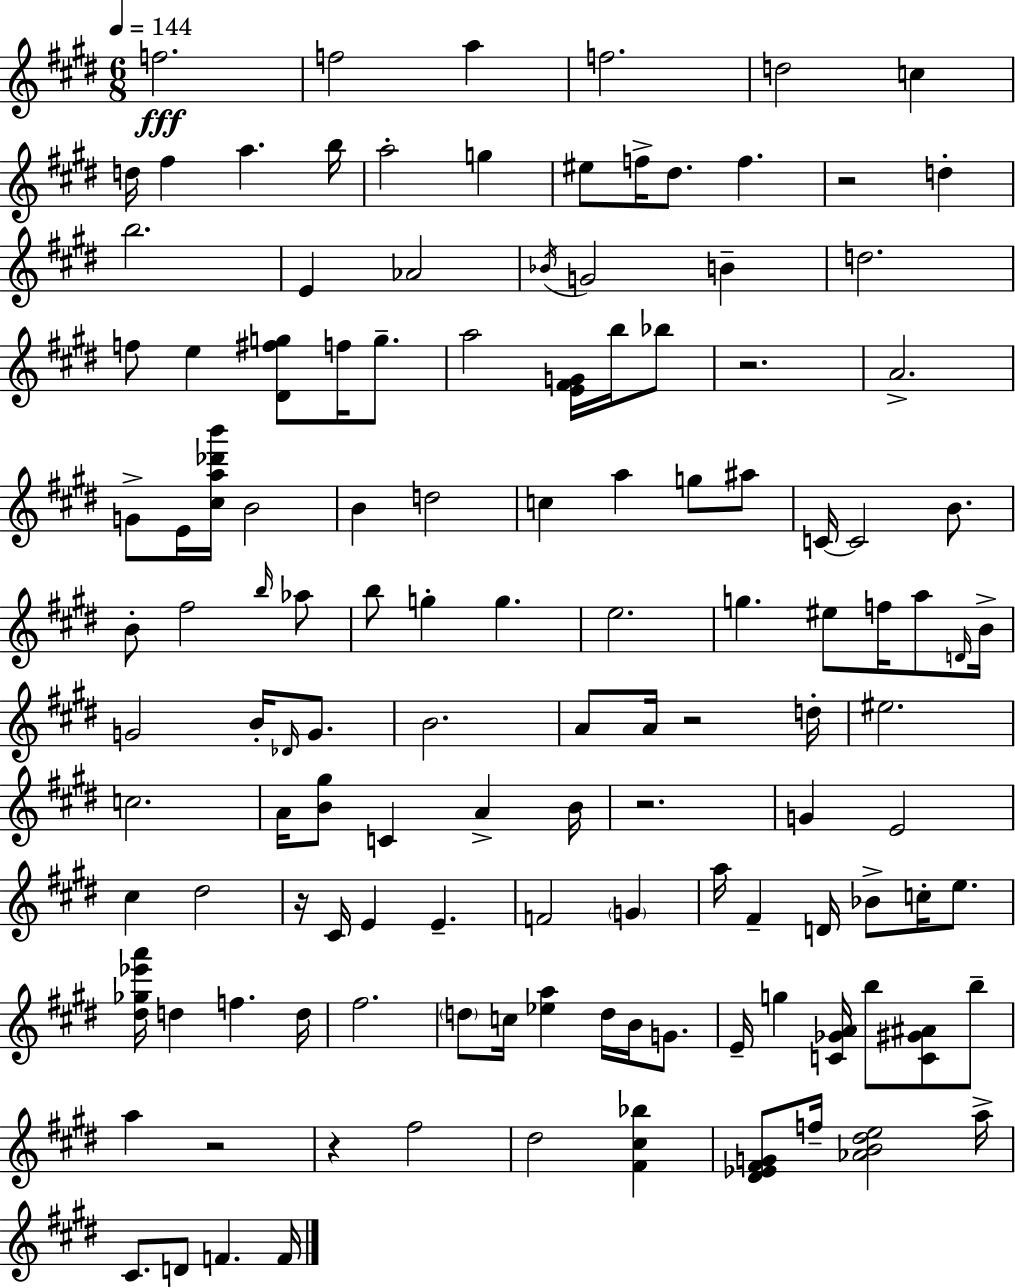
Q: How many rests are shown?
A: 7